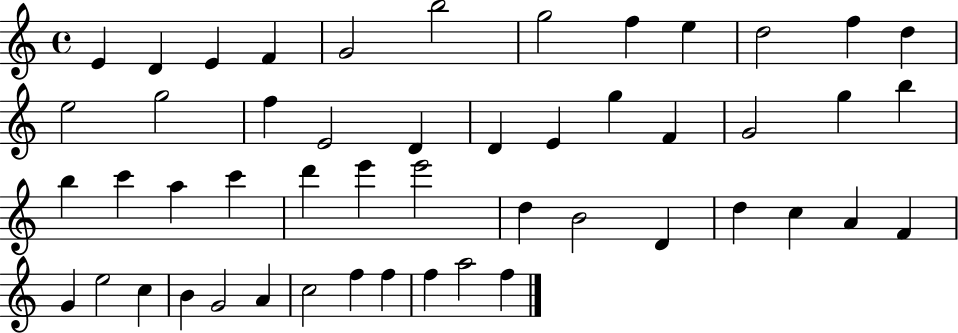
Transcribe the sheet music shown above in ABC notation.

X:1
T:
M:C
L:1/8
K:C
E2 D2 E2 F2 | G4 b4 | g4 f2 e2 | d4 f2 d2 |
e4 g4 | f2 E4 D2 | D2 E2 g2 F2 | G4 g2 b2 |
b2 c'2 a2 c'2 | d'2 e'2 e'4 | d2 B4 D2 | d2 c2 A2 F2 |
G2 e4 c2 | B2 G4 A2 | c4 f2 f2 | f2 a4 f2 |]